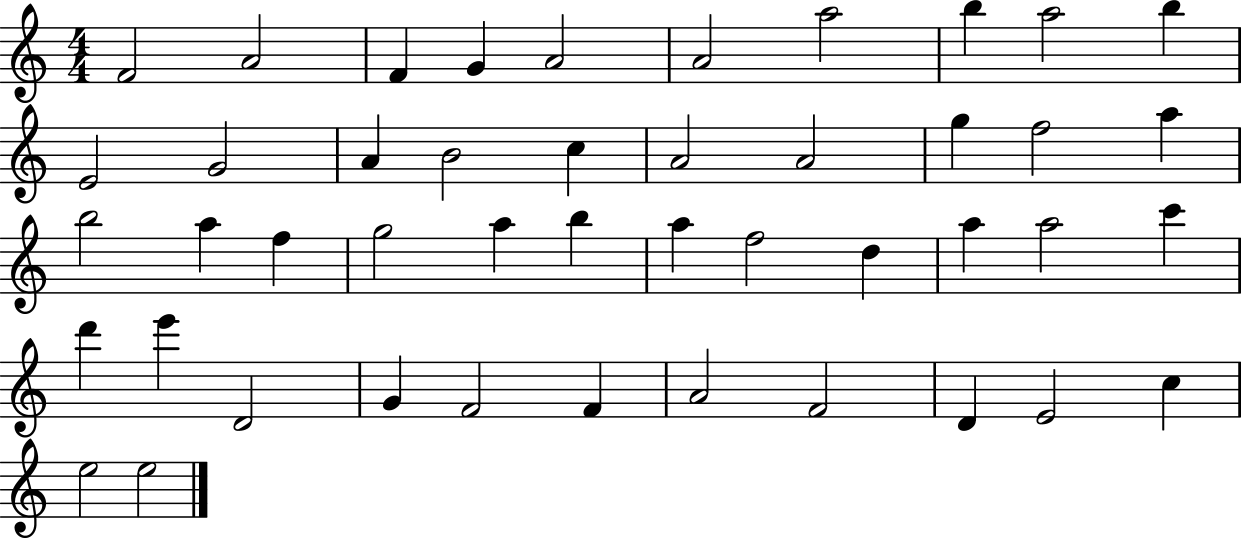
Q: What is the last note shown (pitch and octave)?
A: E5